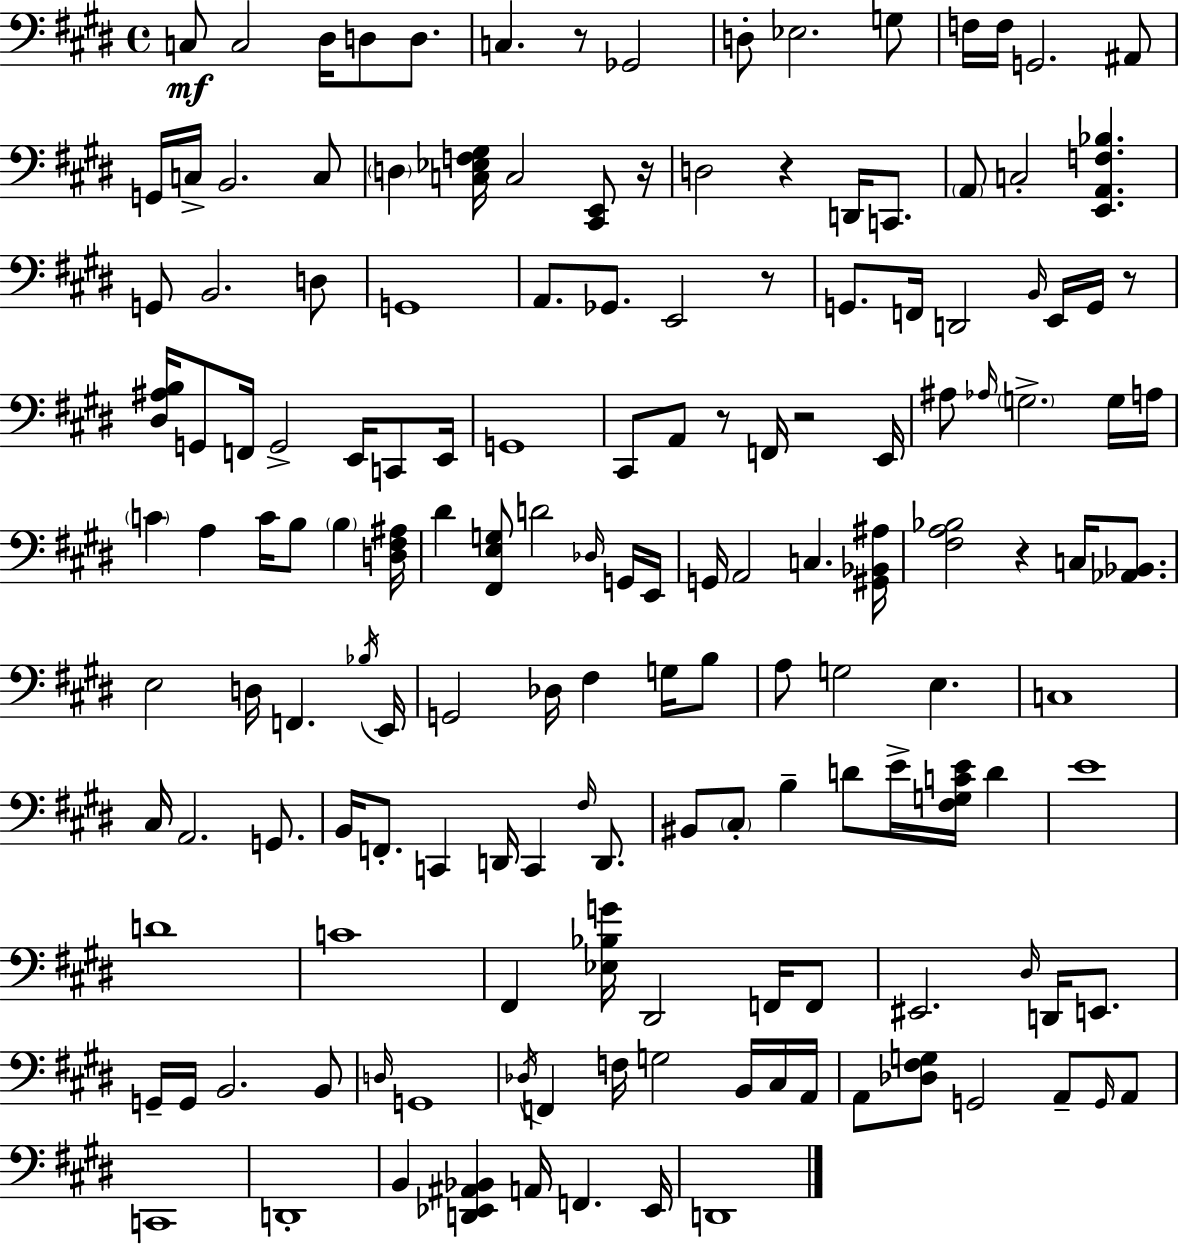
X:1
T:
M:C
L:1/8
K:E clef=bass
!mf!=C, =C,4 D,/2 =D, =D,3/2 | =C,3 z _G,,4 | .=D, _E,6 =G, | =F,/2 =F,/2 =G,,6 ^A,, |
=G,,/2 !accent!=C,/2 B,,6 =C, | =D,2 [=C,_E,=F,G,]/2 =C,4 [^C,,=E,,] z/2 | =D,4 z2 =D,,/2 =C,,3/2 | A,, .=C,4 [E,,A,,=F,_B,]3 |
=G,, B,,6 =D, | =G,,8 | A,,3/2 _G,,3/2 E,,4 z | =G,,3/2 =F,,/2 =D,,4 {B,,/2} E,,/2 =G,,/2 z |
[D,^A,B,]/2 =G,, =F,,/2 !accent!=G,,4 E,,/2 =C,, E,,/2 | =G,,8 | C,, A,, z =F,,/2 z4 E,,/2 | ^A, {_A,/2} !accent!=G,6 =G,/2 =A,/2 |
=C2 A,2 =C/2 B, B,2 [=D,F,^A,]/2 | D2 [F,,E,=G,] =D4 {_D,/2} =G,,/2 E,,/2 | =G,,/2 A,,4 =C,3 [^G,,_B,,^A,]/2 | [F,A,_B,]4 z2 =C,/2 [_A,,_B,,]3/2 |
E,4 =D,/2 =F,,3 {/_B,/2} E,,/2 | =G,,4 _D,/2 F,2 =G,/2 B, | A, =G,4 E,3 | =C,8 |
C,/2 A,,6 =G,,3/2 | B,,/2 .=F,,3/2 =C,,2 =D,,/2 =C,,2 {^F,/2} =D,,3/2 | ^B,, .C, !tenuto!=B,2 =D !accent!E/2 [F,=G,=CE]/2 =D2 | E8 |
=D8 | =C8 | F,,2 [_E,_B,=G]/2 D,,4 =F,,/2 =F,, | ^E,,6 {D,/2} =D,,/2 =E,,3/2 |
!tenuto!=G,,/2 =G,,/2 B,,6 B,, | {=D,/2} =G,,8 | {/_D,/2} =F,,2 =F,/2 =G,4 B,,/2 C,/2 A,,/2 | A,, [_D,F,=G,] =G,,4 !tenuto!A,, {=G,,/2} A,, |
=C,,8 | .=D,,8 | B,,2 [=D,,_E,,^A,,_B,,]2 =A,,/2 =F,,3 _E,,/2 | =D,,8 |]